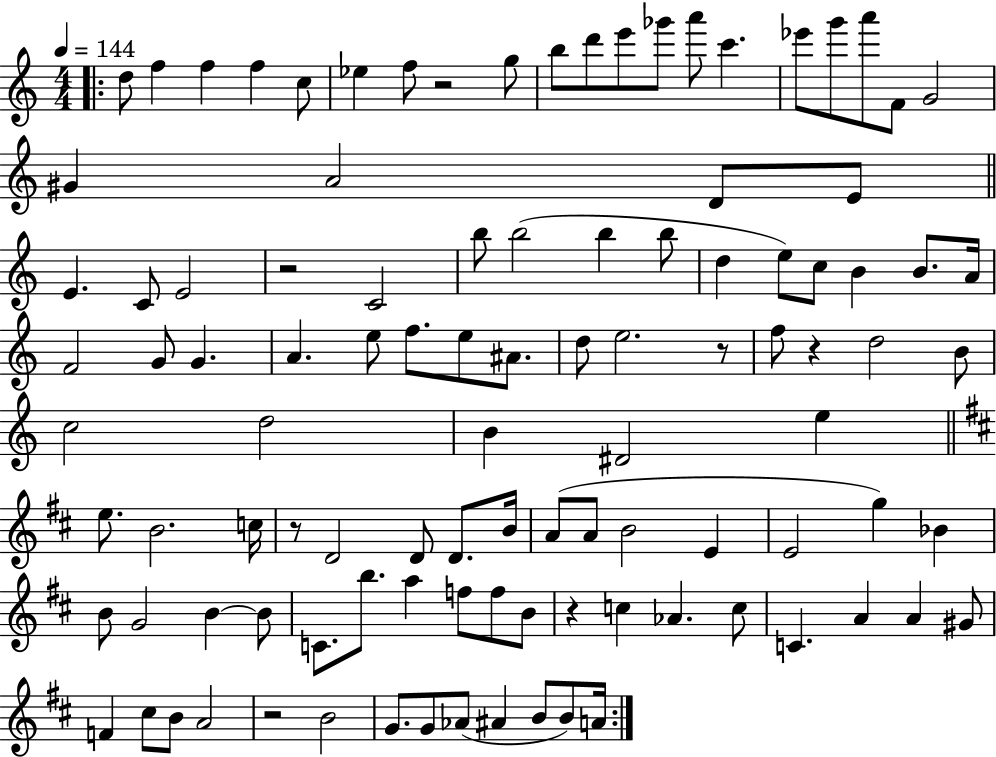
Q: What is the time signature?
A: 4/4